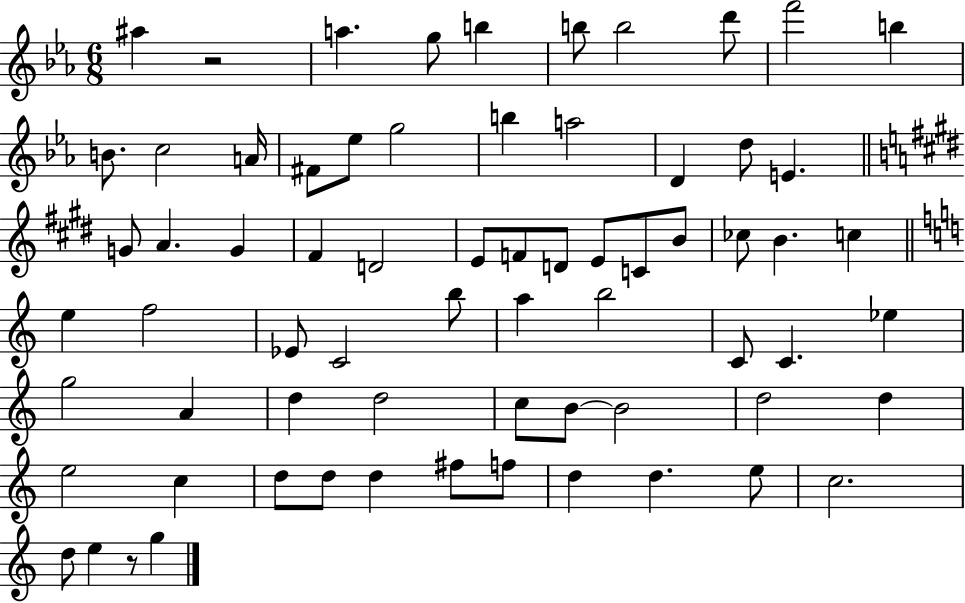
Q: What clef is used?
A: treble